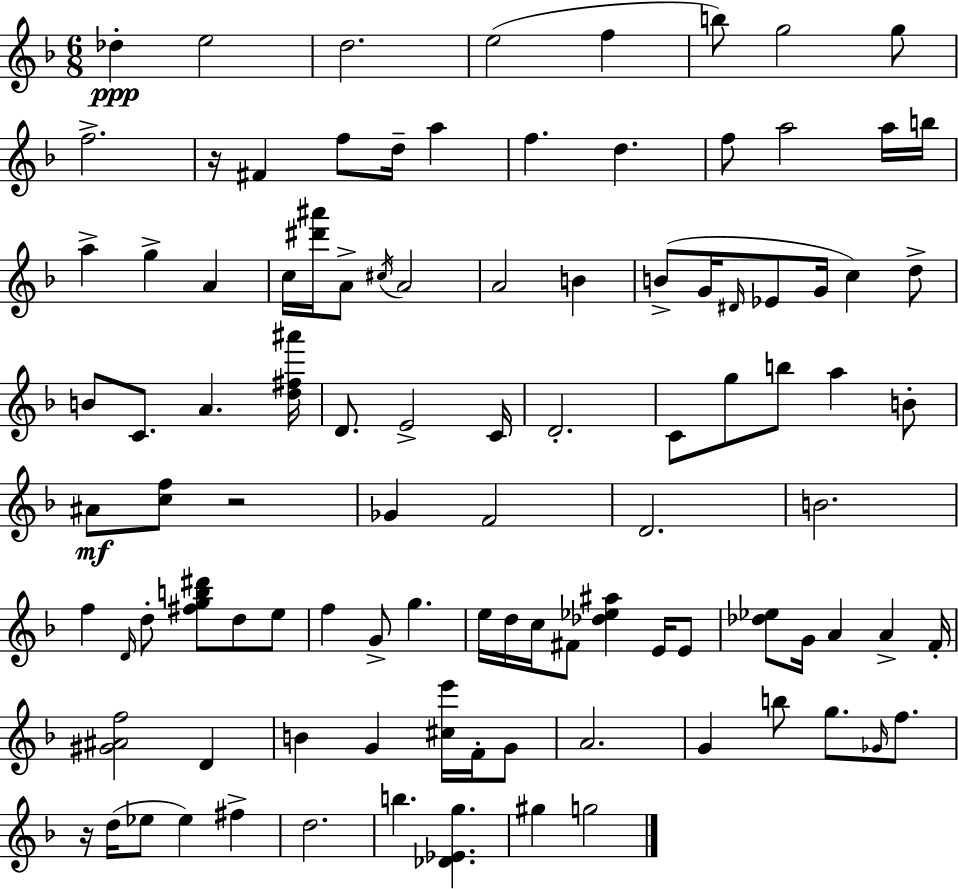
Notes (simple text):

Db5/q E5/h D5/h. E5/h F5/q B5/e G5/h G5/e F5/h. R/s F#4/q F5/e D5/s A5/q F5/q. D5/q. F5/e A5/h A5/s B5/s A5/q G5/q A4/q C5/s [D#6,A#6]/s A4/e {C#5/s} A4/h A4/h B4/q B4/e G4/s {D#4/s} Eb4/e G4/s C5/q D5/e B4/e C4/e. A4/q. [D5,F#5,A#6]/s D4/e. E4/h C4/s D4/h. C4/e G5/e B5/e A5/q B4/e A#4/e [C5,F5]/e R/h Gb4/q F4/h D4/h. B4/h. F5/q {D4/s} D5/e [F#5,G5,B5,D#6]/e D5/e E5/e F5/q G4/e G5/q. E5/s D5/s C5/s F#4/e [Db5,Eb5,A#5]/q E4/s E4/e [Db5,Eb5]/e G4/s A4/q A4/q F4/s [G#4,A#4,F5]/h D4/q B4/q G4/q [C#5,E6]/s F4/s G4/e A4/h. G4/q B5/e G5/e. {Gb4/s} F5/e. R/s D5/s Eb5/e Eb5/q F#5/q D5/h. B5/q. [Db4,Eb4,G5]/q. G#5/q G5/h